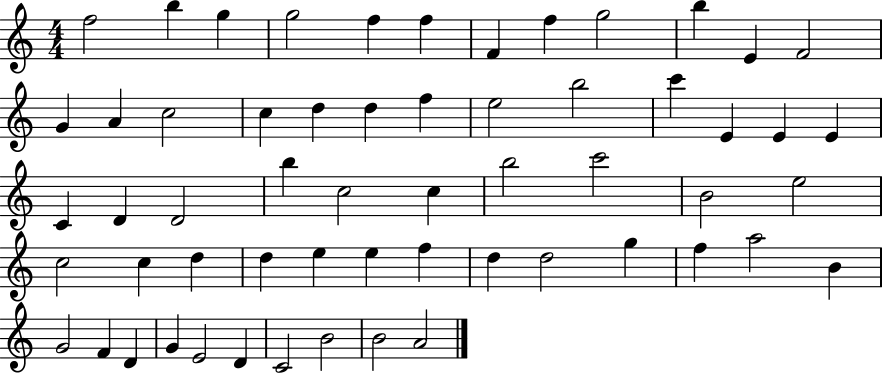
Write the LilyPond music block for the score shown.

{
  \clef treble
  \numericTimeSignature
  \time 4/4
  \key c \major
  f''2 b''4 g''4 | g''2 f''4 f''4 | f'4 f''4 g''2 | b''4 e'4 f'2 | \break g'4 a'4 c''2 | c''4 d''4 d''4 f''4 | e''2 b''2 | c'''4 e'4 e'4 e'4 | \break c'4 d'4 d'2 | b''4 c''2 c''4 | b''2 c'''2 | b'2 e''2 | \break c''2 c''4 d''4 | d''4 e''4 e''4 f''4 | d''4 d''2 g''4 | f''4 a''2 b'4 | \break g'2 f'4 d'4 | g'4 e'2 d'4 | c'2 b'2 | b'2 a'2 | \break \bar "|."
}